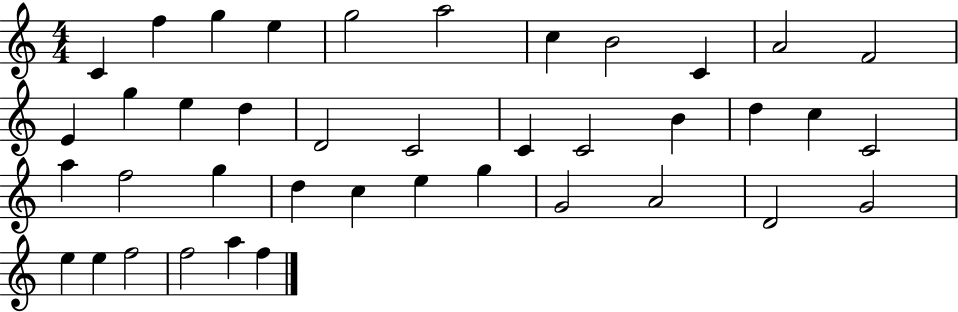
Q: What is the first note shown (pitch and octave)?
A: C4